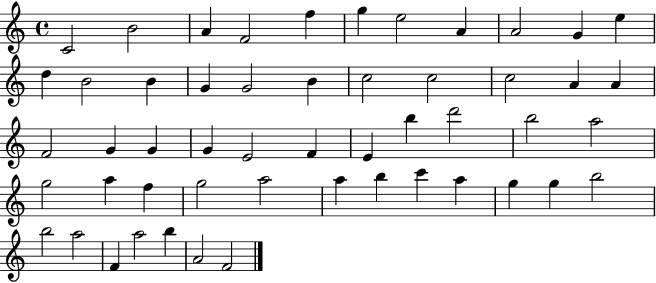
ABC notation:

X:1
T:
M:C
L:1/8
K:C
C4 B4 | A2 F4 f2 | g2 e4 A2 | A4 G2 e2 |
d2 B4 B2 | G2 G4 B2 | c4 c4 | c4 A2 A2 |
F4 G2 G2 | G2 E4 F2 | E2 b2 d'4 | b4 a4 |
g4 a2 f2 | g4 a4 | a2 b2 c'2 a2 | g2 g2 b4 |
b4 a4 | F2 a4 b2 | A4 F4 |]